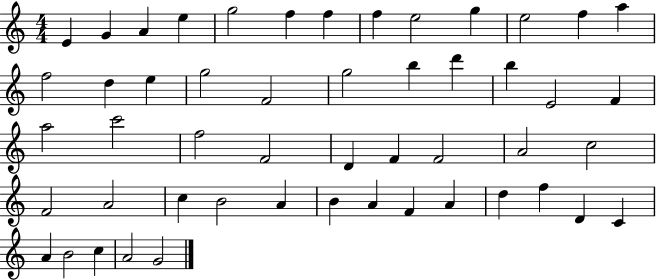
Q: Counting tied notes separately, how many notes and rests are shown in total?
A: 51